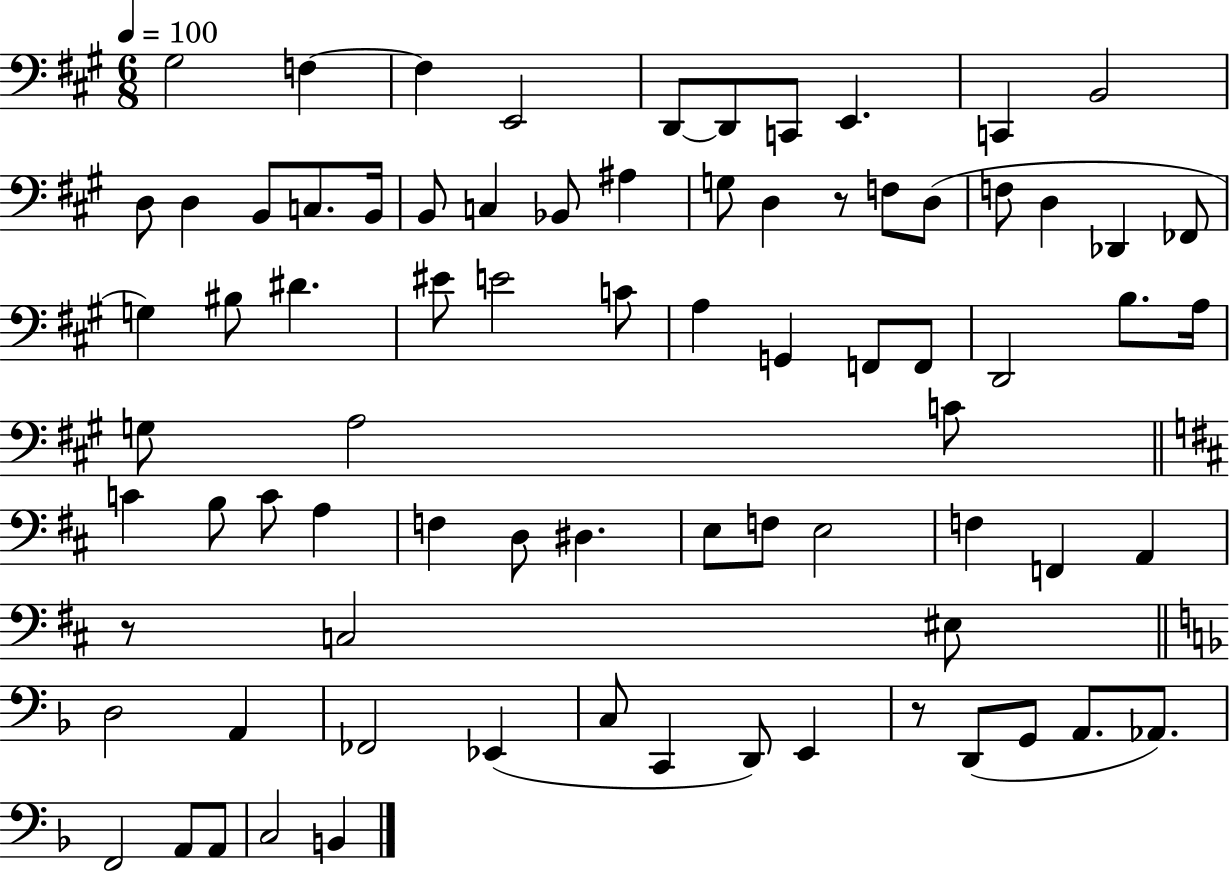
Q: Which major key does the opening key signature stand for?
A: A major